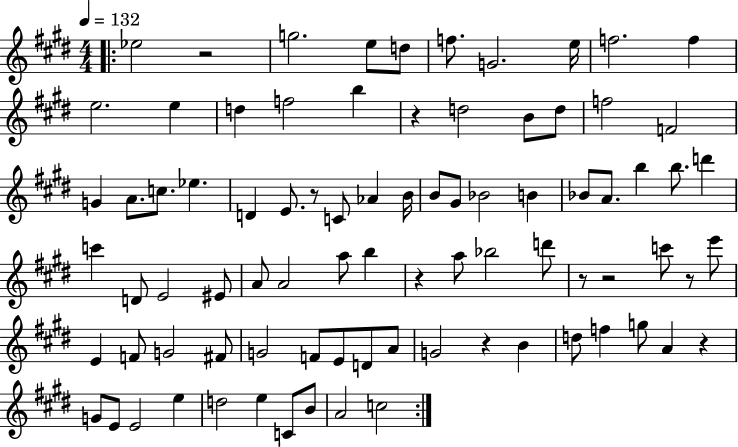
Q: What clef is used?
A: treble